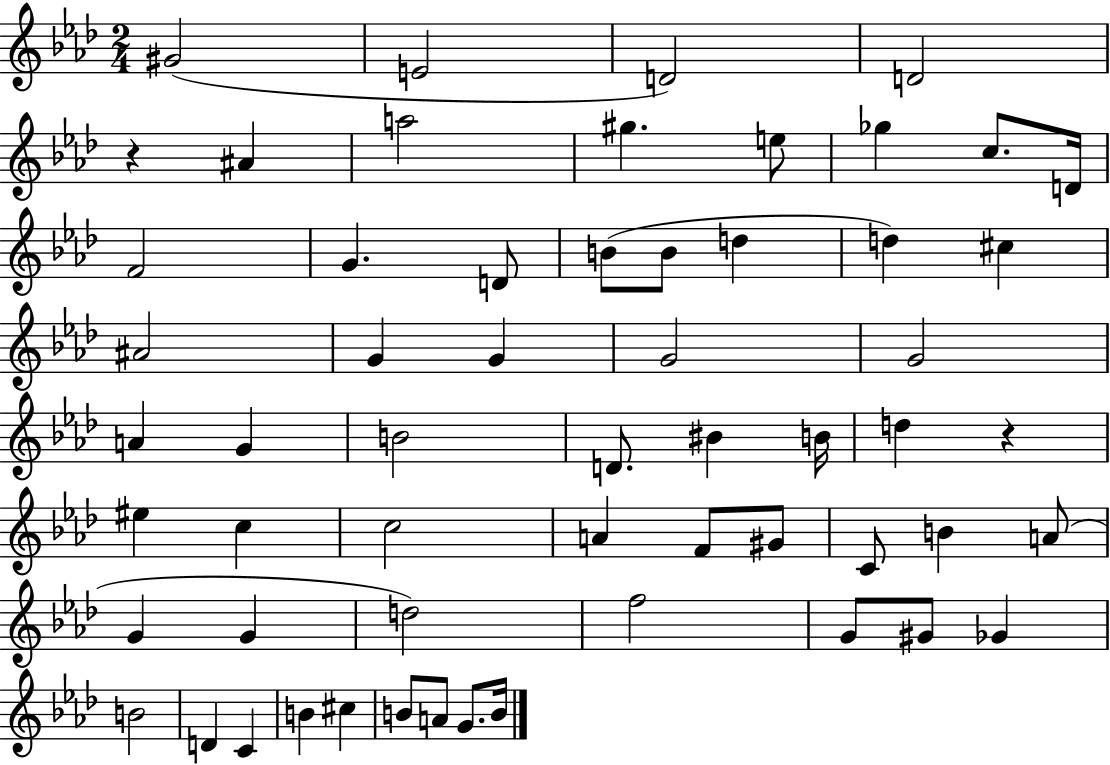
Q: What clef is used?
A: treble